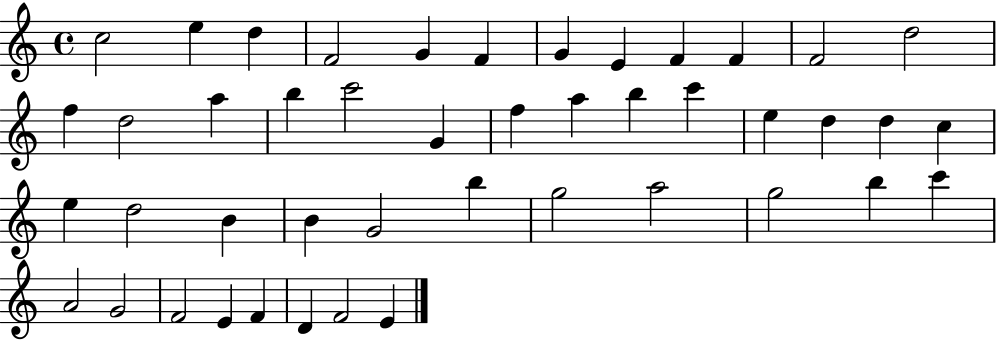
C5/h E5/q D5/q F4/h G4/q F4/q G4/q E4/q F4/q F4/q F4/h D5/h F5/q D5/h A5/q B5/q C6/h G4/q F5/q A5/q B5/q C6/q E5/q D5/q D5/q C5/q E5/q D5/h B4/q B4/q G4/h B5/q G5/h A5/h G5/h B5/q C6/q A4/h G4/h F4/h E4/q F4/q D4/q F4/h E4/q